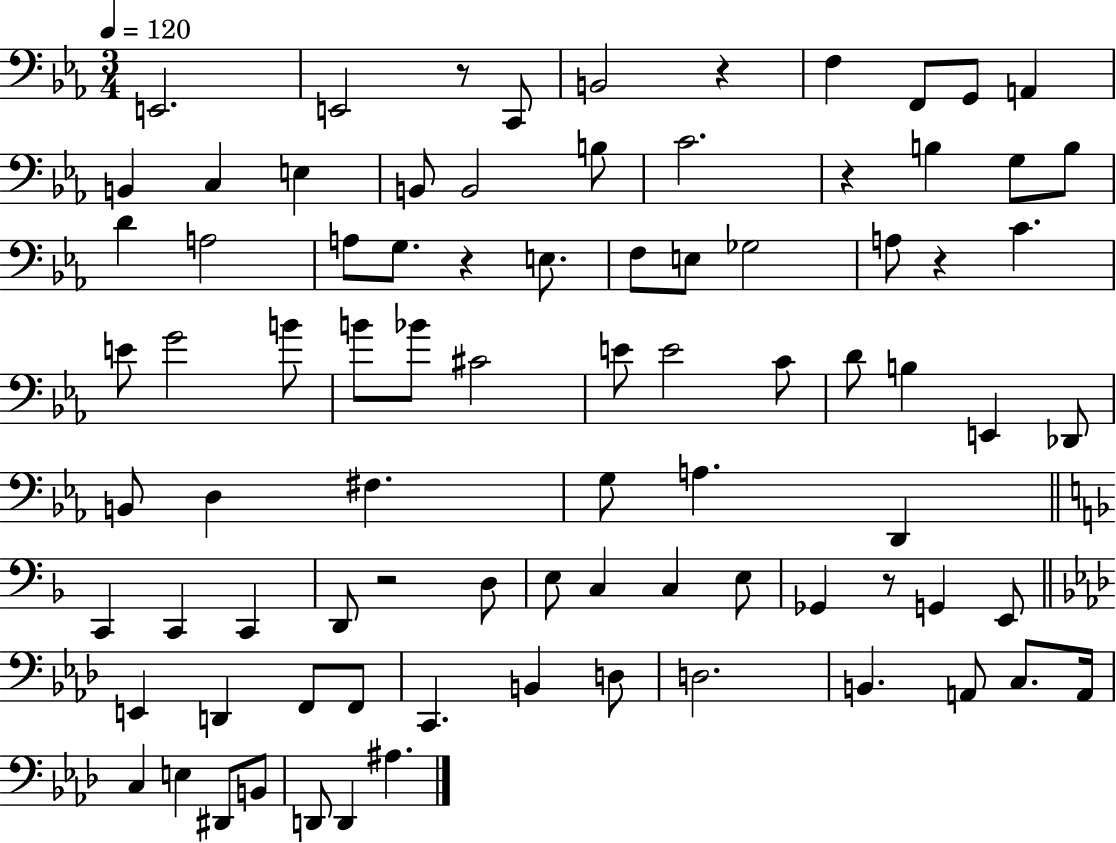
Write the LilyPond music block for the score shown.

{
  \clef bass
  \numericTimeSignature
  \time 3/4
  \key ees \major
  \tempo 4 = 120
  e,2. | e,2 r8 c,8 | b,2 r4 | f4 f,8 g,8 a,4 | \break b,4 c4 e4 | b,8 b,2 b8 | c'2. | r4 b4 g8 b8 | \break d'4 a2 | a8 g8. r4 e8. | f8 e8 ges2 | a8 r4 c'4. | \break e'8 g'2 b'8 | b'8 bes'8 cis'2 | e'8 e'2 c'8 | d'8 b4 e,4 des,8 | \break b,8 d4 fis4. | g8 a4. d,4 | \bar "||" \break \key d \minor c,4 c,4 c,4 | d,8 r2 d8 | e8 c4 c4 e8 | ges,4 r8 g,4 e,8 | \break \bar "||" \break \key f \minor e,4 d,4 f,8 f,8 | c,4. b,4 d8 | d2. | b,4. a,8 c8. a,16 | \break c4 e4 dis,8 b,8 | d,8 d,4 ais4. | \bar "|."
}